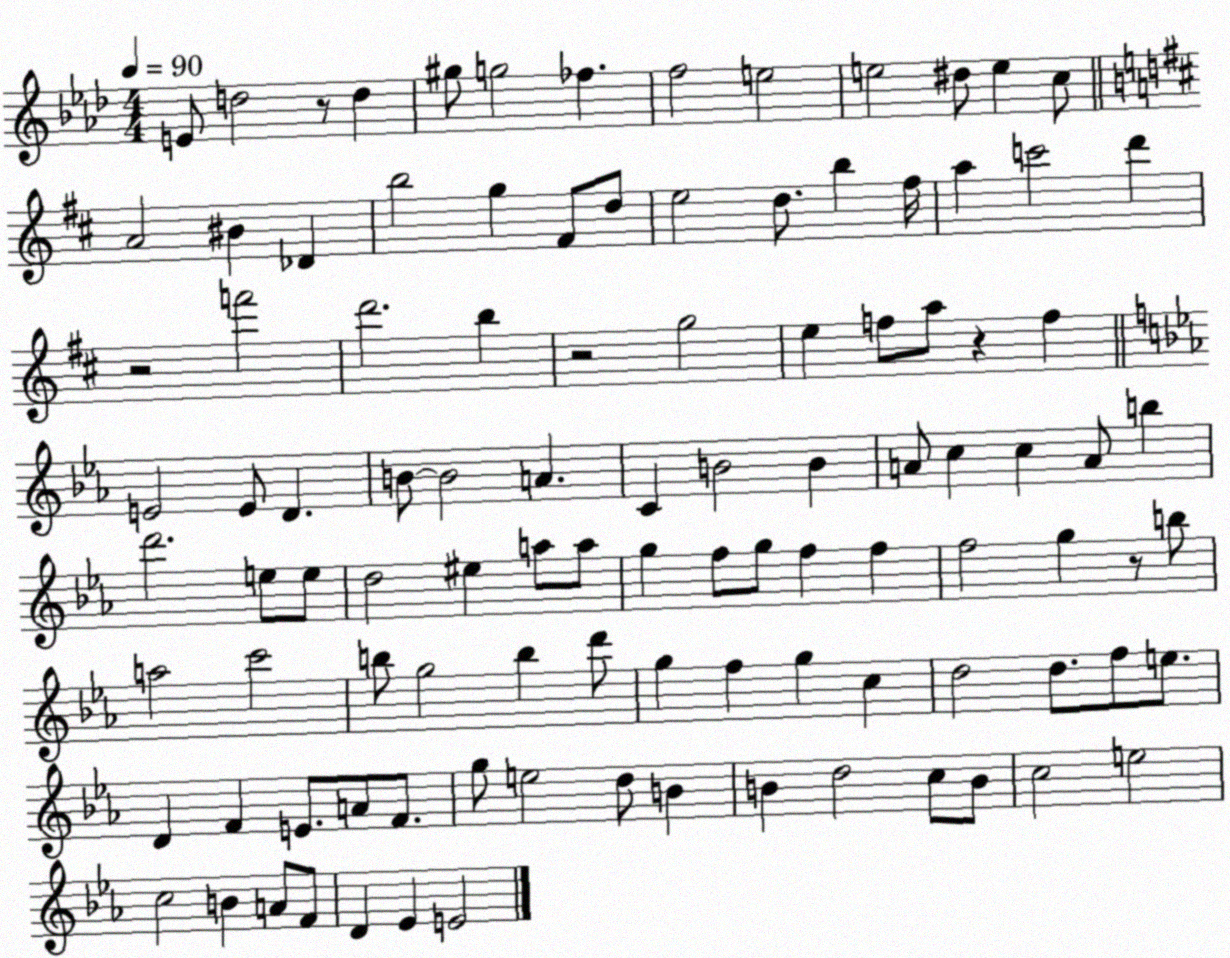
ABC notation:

X:1
T:
M:4/4
L:1/8
Q:1/4=90
K:Ab
=E =d4 z =d2 | ^g =g4 _f3 | f4 =e4 | =e4 ^d =e2 c ||
K:Bm
A4 ^B2 _D2 | b4 g2 F d | e4 d3/2 b2 f/2 | a2 =c'4 d'2 |
z4 =f'4 | d'6 b2 | z4 g4 | e2 =f a z2 =f2 ||
K:Eb
=E4 =E D3 | =B- =B4 =A3 | C2 =B4 =B2 | =A c2 c2 =A =b2 |
d'6 =e =e | d4 ^e2 =a =a | g2 f g f2 f2 | f4 g2 z =b |
=a4 c'4 | =b g4 =b2 d' | g2 f2 g2 c2 | d4 d3/2 f =e3/2 |
D2 F2 =E3/2 =A F3/2 | g =e4 d =B2 | =B2 d4 c =B | c4 =e4 |
c4 =B2 =A F | D2 E2 =E4 |]